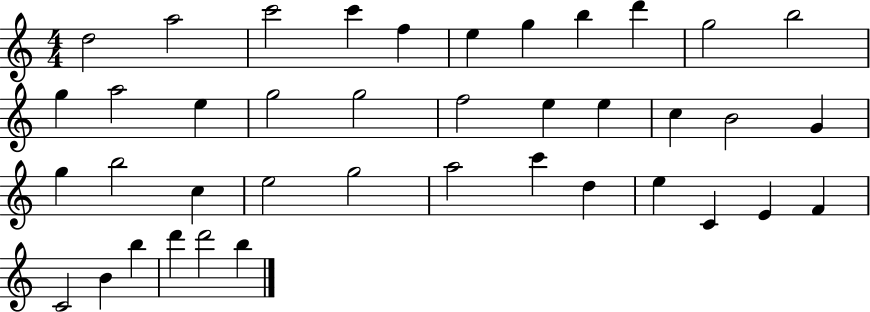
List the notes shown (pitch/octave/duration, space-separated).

D5/h A5/h C6/h C6/q F5/q E5/q G5/q B5/q D6/q G5/h B5/h G5/q A5/h E5/q G5/h G5/h F5/h E5/q E5/q C5/q B4/h G4/q G5/q B5/h C5/q E5/h G5/h A5/h C6/q D5/q E5/q C4/q E4/q F4/q C4/h B4/q B5/q D6/q D6/h B5/q